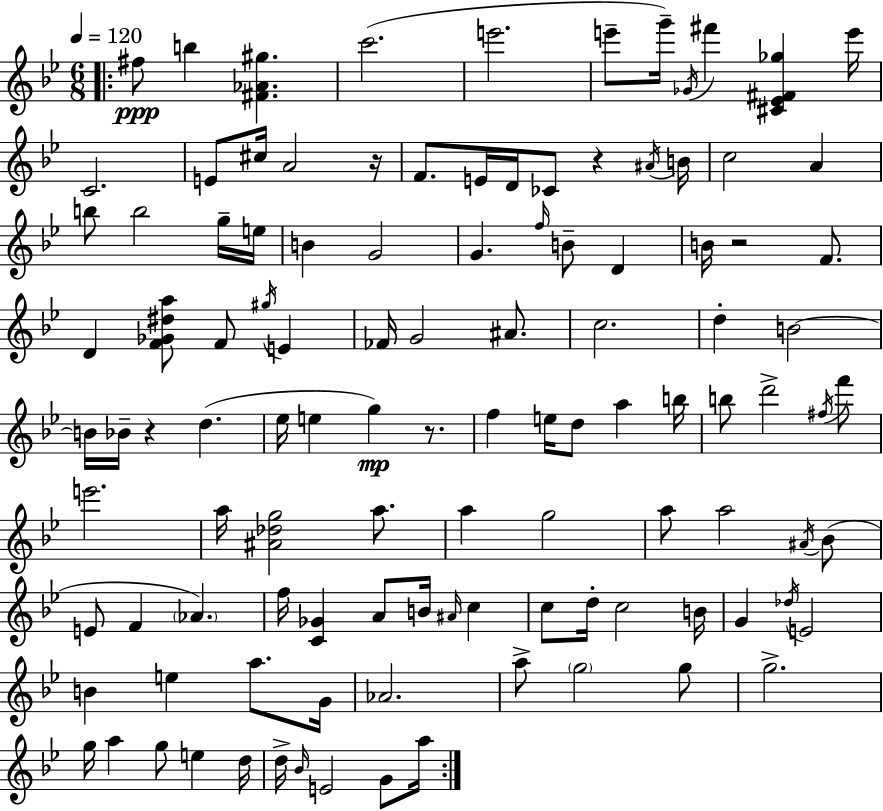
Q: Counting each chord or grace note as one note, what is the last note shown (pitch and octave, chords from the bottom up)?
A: A5